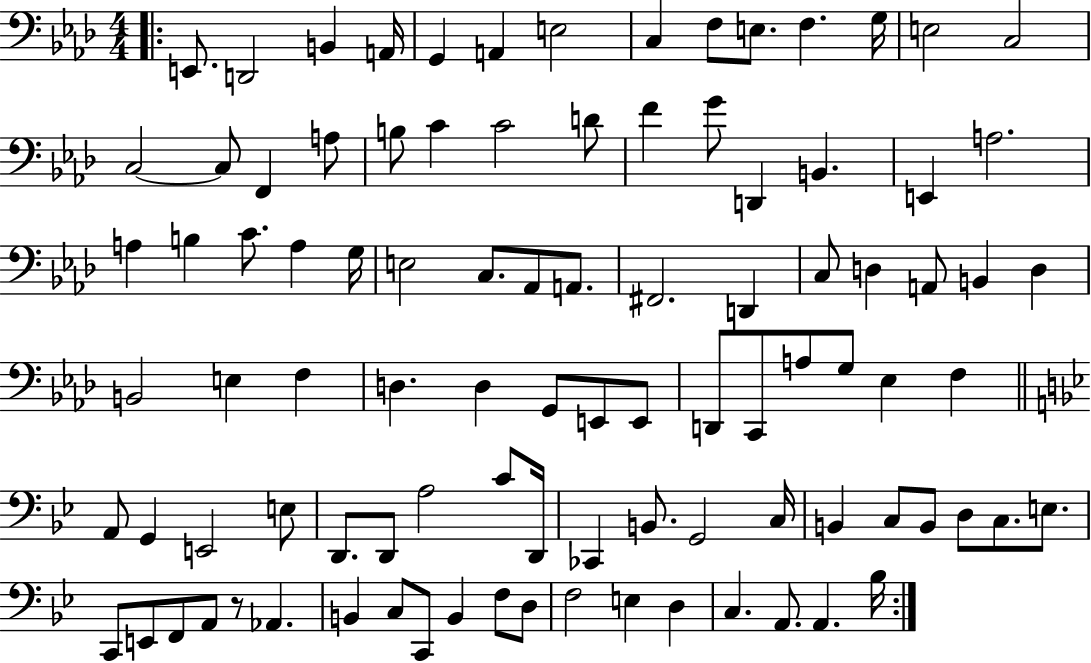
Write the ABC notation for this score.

X:1
T:
M:4/4
L:1/8
K:Ab clef=bass
|: =E,,3/2 =D,,4 =B,,2 =A,,/2 | G,,2 =A,,2 =E,4 | C,2 F, =E,3/2 F,3 G,/2 | =E,4 C,4 |
C,4- C, F,,2 =A, | =B, C2 C4 =D | F2 G =D,,2 =B,,3 | =E,,2 =A,6 |
=A,2 =B,2 C3/2 =A,2 G,/2 | =E,4 C,3/2 A,, =A,,3/2 | ^F,,6 =D,,2 | C, =D,2 =A,, =B,,2 =D,2 |
=B,,4 =E,2 F,2 | =D,3 =D,2 G,, =E,, =E,, | =D,, C,, =A, G, E,2 F,2 ||
K:Gm clef=bass
A,, G,,2 =E,,4 =E, | D,,3/2 D,, A,4 C D,,/2 | _C,,2 =B,,3/2 G,,4 =C,/2 | =B,,2 C, =B,, D, C,3/2 =E,3/2 |
C,, =E,, F,, A,, z _A,,3 | =B,,2 C, C,, =B,,2 F, D, | F,4 =E,2 D,2 | C,3 A,,3/2 A,,3 B,/2 :|